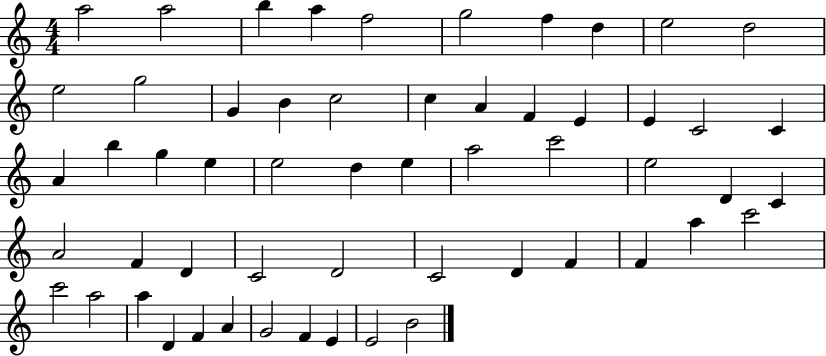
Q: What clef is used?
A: treble